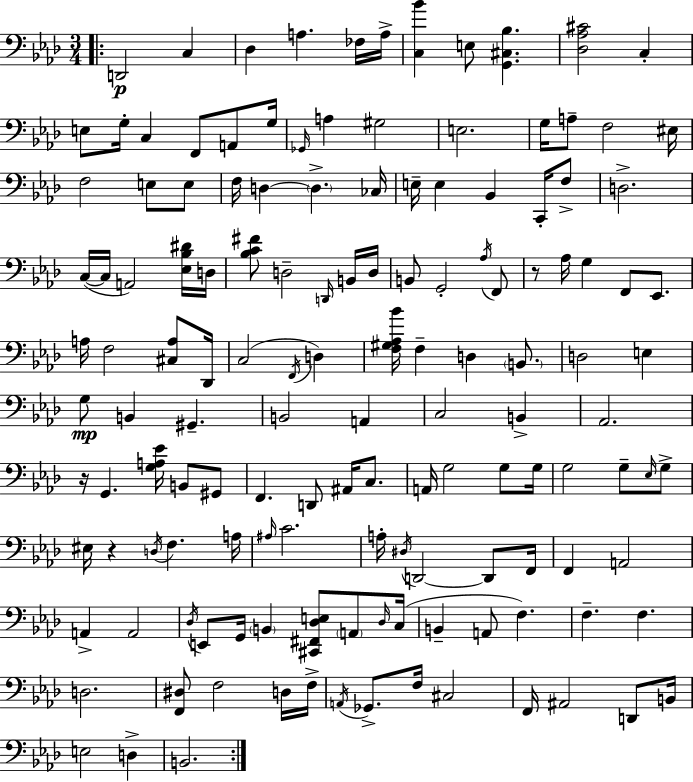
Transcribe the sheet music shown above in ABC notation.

X:1
T:
M:3/4
L:1/8
K:Fm clef=bass
|: !p!=D,,4 C,2 | D,2 =A,3 _F,/2 !accent!=A,/2 | [C,B]2 =E, [G,,^C,B,]3 | [D,A,^C]4 .=C,2 |
=E, .G,/2 C,2 F,, =A,, G,/2 | {_G,,/2} =A,2 ^G,4 | =E,6 | G,/2 !tenuto!=A, F,4 ^E,/2 |
F,4 =E, =E, | F,/2 =D,2- !accent!=D,3 _C,/2 | !tenuto!=E,/2 =E,2 B,,2 .C,,/2 !accent!F, | !accent!=D,6 |
(C,/2- C,/2 =A,,4) [E,B,^D]/2 =D,/2 | [B,C^F] !tenuto!=D,4 {=D,,/2} =B,,/2 =D,/2 | =B,, .G,,4 {/A,/2} F,, | z A,/2 G,2 F,, E,,3/2 |
=A,/2 F,4 [^C,=A,] D,,/2 | (C,4 {/F,,/2} =D,2) | [F,^G,A,B]/2 !tenuto!F,2 =D,2 =B,,3/2 | =D,4 =E,2 |
!mp!G, =B,,2 !tenuto!^G,,3 | =B,,4 =A,,2 | C,4 !accent!=B,,2 | A,,6 |
z/2 G,,3 [G,=A,E]/2 =B,, ^G,, | F,,3 =D,, ^A,,/2 C,3/2 | =A,,/2 G,4 G, G,/2 | G,4 !tenuto!G, {E,/2} !accent!G, |
^E,/2 z2 {/=D,/2} F,3 =A,/2 | {^A,/2} C6 | .=A,/2 {/^D,/2} =D,,4- =D,, F,,/2 | F,,2 =A,,4 |
!accent!=A,,2 =A,,4 | {/D,/2} =E,, G,,/2 =B,,2 [^C,,^F,,D,=E,] =A,, {D,/2} (=C,/2 | !tenuto!=B,,2 =A,, F,3) | !tenuto!F,3 F,3 |
=D,6 | [F,,^D,] F,4 =D,/2 !accent!F,/2 | {/=A,,/2} !accent!_G,,3/2 F,/2 ^C,4 | F,,/2 ^A,,4 =D,, =B,,/2 |
=E,4 !accent!=D,2 | =B,,6 :|